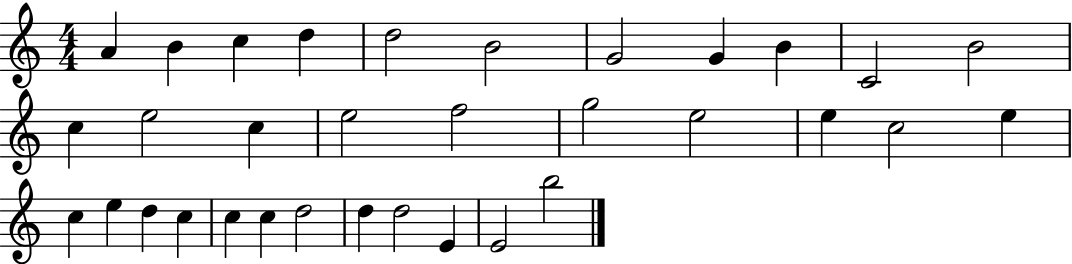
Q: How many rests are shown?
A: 0